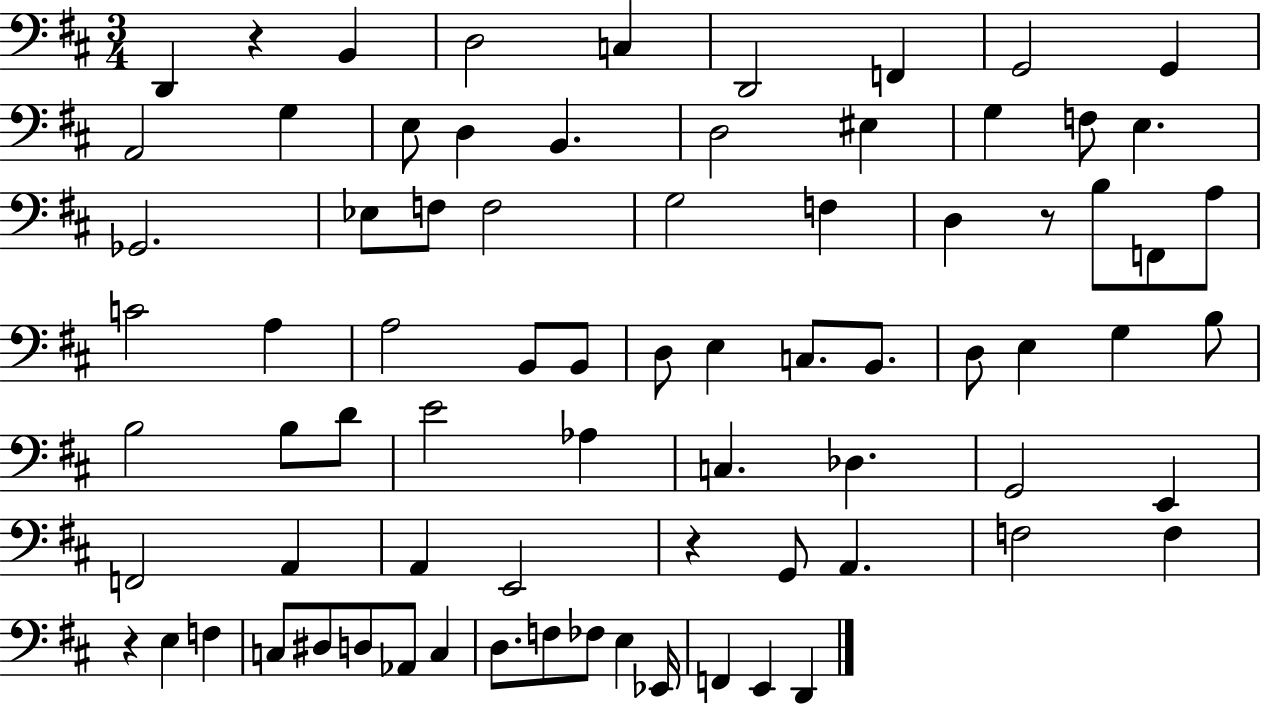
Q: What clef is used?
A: bass